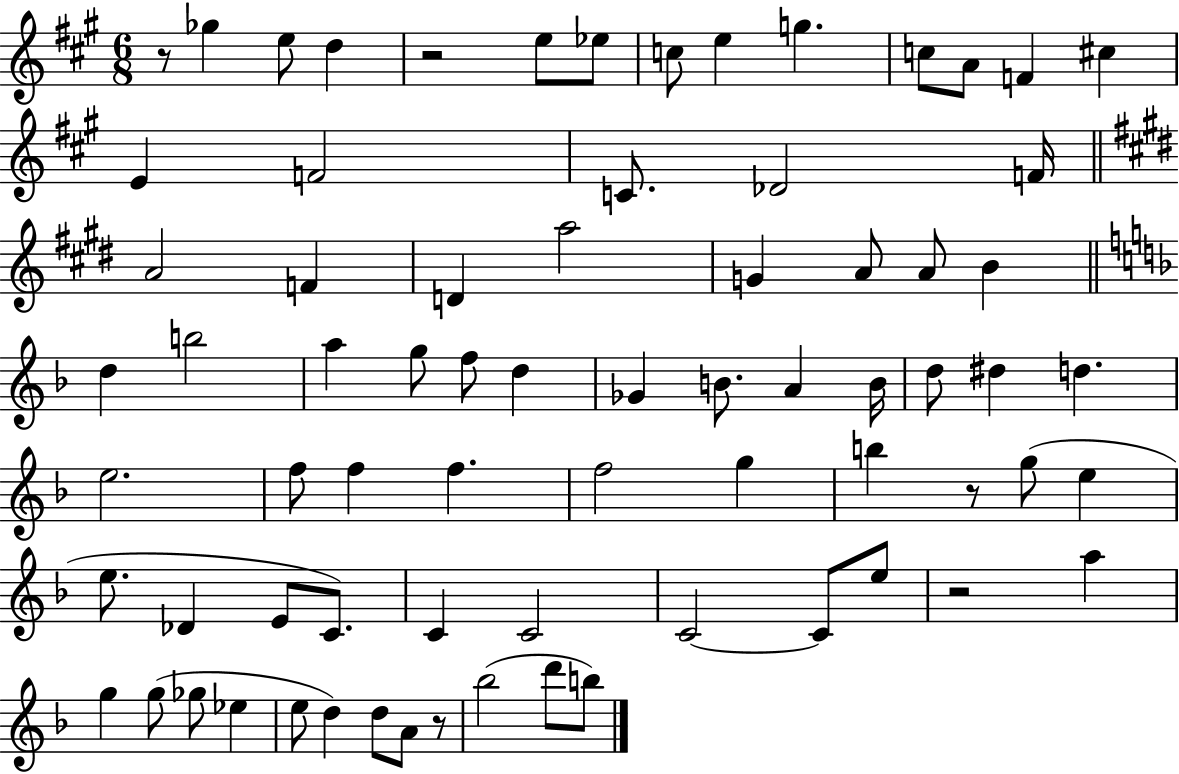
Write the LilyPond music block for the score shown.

{
  \clef treble
  \numericTimeSignature
  \time 6/8
  \key a \major
  r8 ges''4 e''8 d''4 | r2 e''8 ees''8 | c''8 e''4 g''4. | c''8 a'8 f'4 cis''4 | \break e'4 f'2 | c'8. des'2 f'16 | \bar "||" \break \key e \major a'2 f'4 | d'4 a''2 | g'4 a'8 a'8 b'4 | \bar "||" \break \key d \minor d''4 b''2 | a''4 g''8 f''8 d''4 | ges'4 b'8. a'4 b'16 | d''8 dis''4 d''4. | \break e''2. | f''8 f''4 f''4. | f''2 g''4 | b''4 r8 g''8( e''4 | \break e''8. des'4 e'8 c'8.) | c'4 c'2 | c'2~ c'8 e''8 | r2 a''4 | \break g''4 g''8( ges''8 ees''4 | e''8 d''4) d''8 a'8 r8 | bes''2( d'''8 b''8) | \bar "|."
}